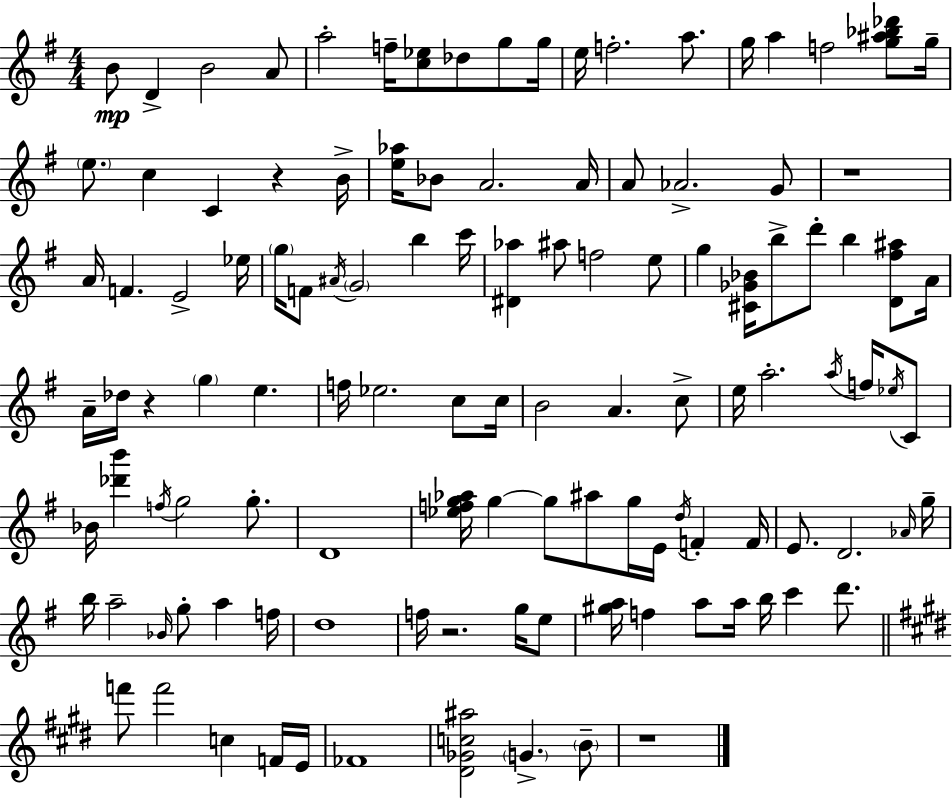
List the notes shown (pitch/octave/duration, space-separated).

B4/e D4/q B4/h A4/e A5/h F5/s [C5,Eb5]/e Db5/e G5/e G5/s E5/s F5/h. A5/e. G5/s A5/q F5/h [G5,A#5,Bb5,Db6]/e G5/s E5/e. C5/q C4/q R/q B4/s [E5,Ab5]/s Bb4/e A4/h. A4/s A4/e Ab4/h. G4/e R/w A4/s F4/q. E4/h Eb5/s G5/s F4/e {A#4/s} G4/h B5/q C6/s [D#4,Ab5]/q A#5/e F5/h E5/e G5/q [C#4,Gb4,Bb4]/s B5/e D6/e B5/q [D4,F#5,A#5]/e A4/s A4/s Db5/s R/q G5/q E5/q. F5/s Eb5/h. C5/e C5/s B4/h A4/q. C5/e E5/s A5/h. {A5/s} F5/s {Eb5/s} C4/e Bb4/s [Db6,B6]/q {F5/s} G5/h G5/e. D4/w [Eb5,F5,G5,Ab5]/s G5/q G5/e A#5/e G5/s E4/s {D5/s} F4/q F4/s E4/e. D4/h. {Ab4/s} G5/s B5/s A5/h {Bb4/s} G5/e A5/q F5/s D5/w F5/s R/h. G5/s E5/e [G#5,A5]/s F5/q A5/e A5/s B5/s C6/q D6/e. F6/e F6/h C5/q F4/s E4/s Fb4/w [D#4,Gb4,C5,A#5]/h G4/q. B4/e R/w